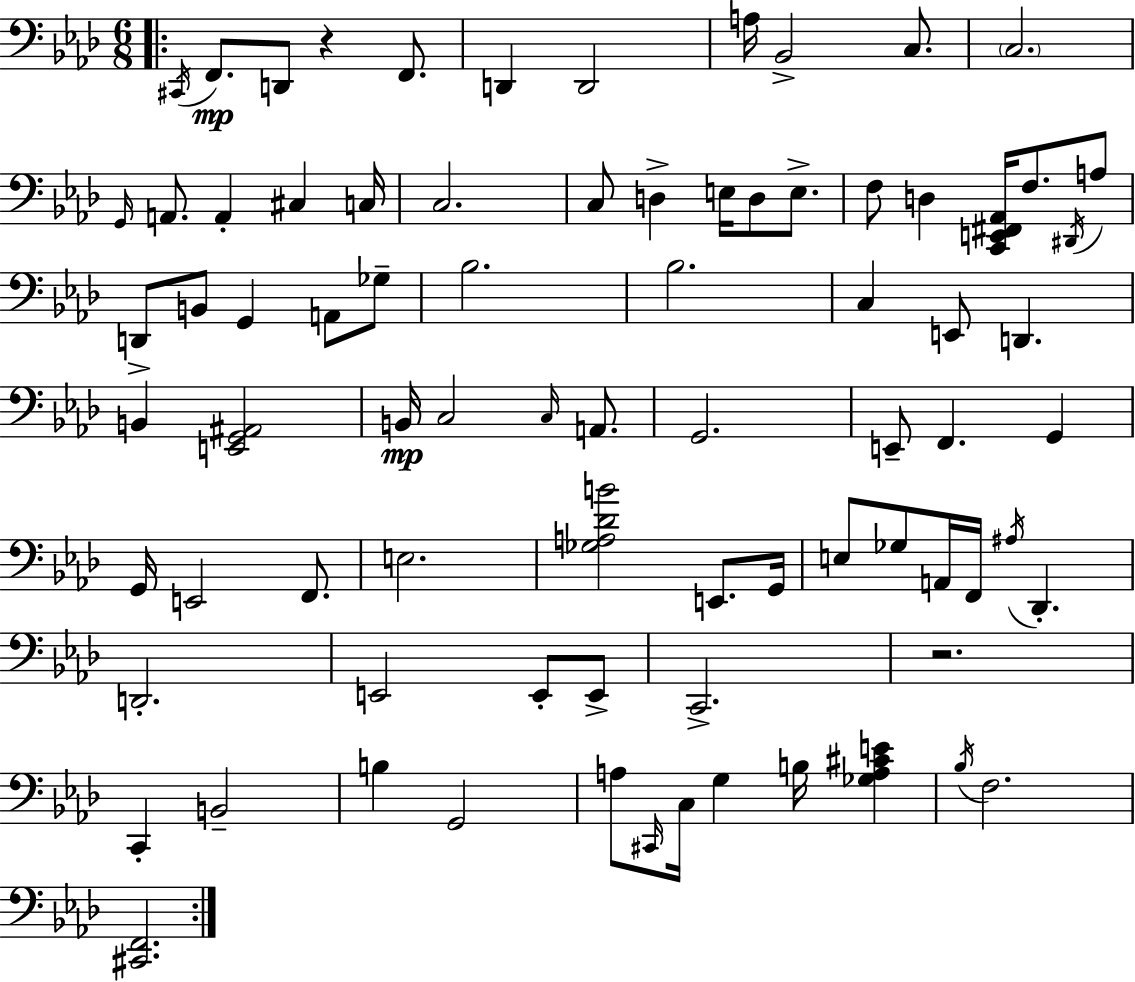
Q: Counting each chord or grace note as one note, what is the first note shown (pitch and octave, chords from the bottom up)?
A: C#2